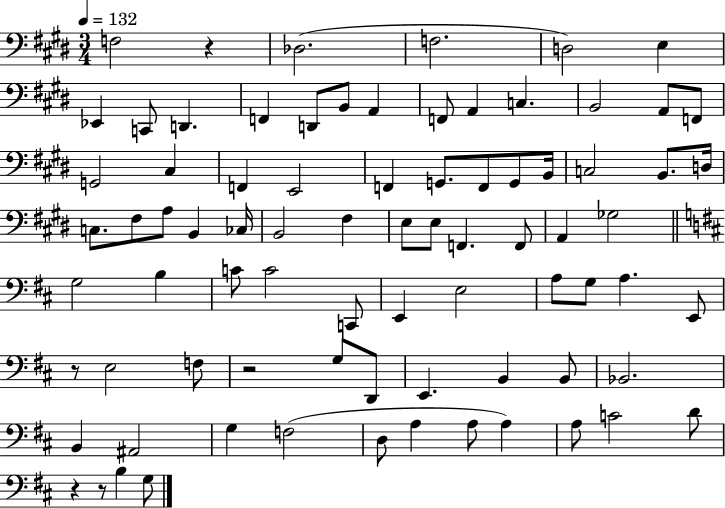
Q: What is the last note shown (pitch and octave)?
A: G3